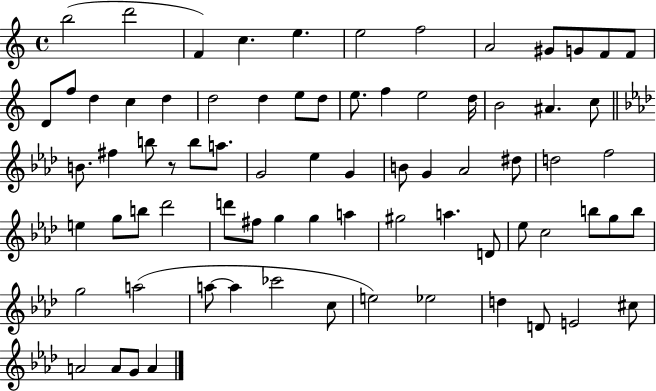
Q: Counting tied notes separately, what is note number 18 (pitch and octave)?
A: D5